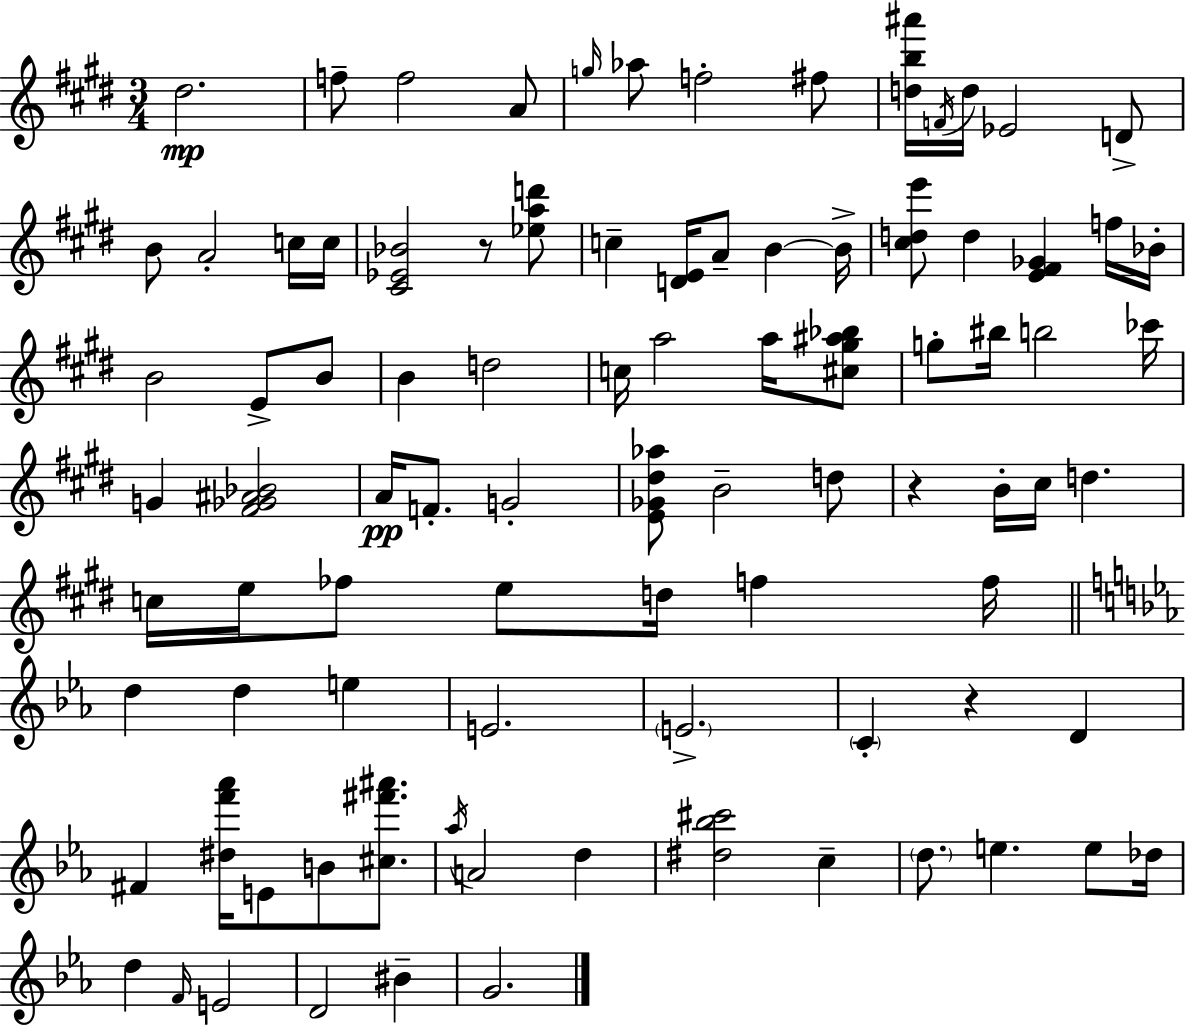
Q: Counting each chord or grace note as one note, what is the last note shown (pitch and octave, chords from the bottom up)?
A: G4